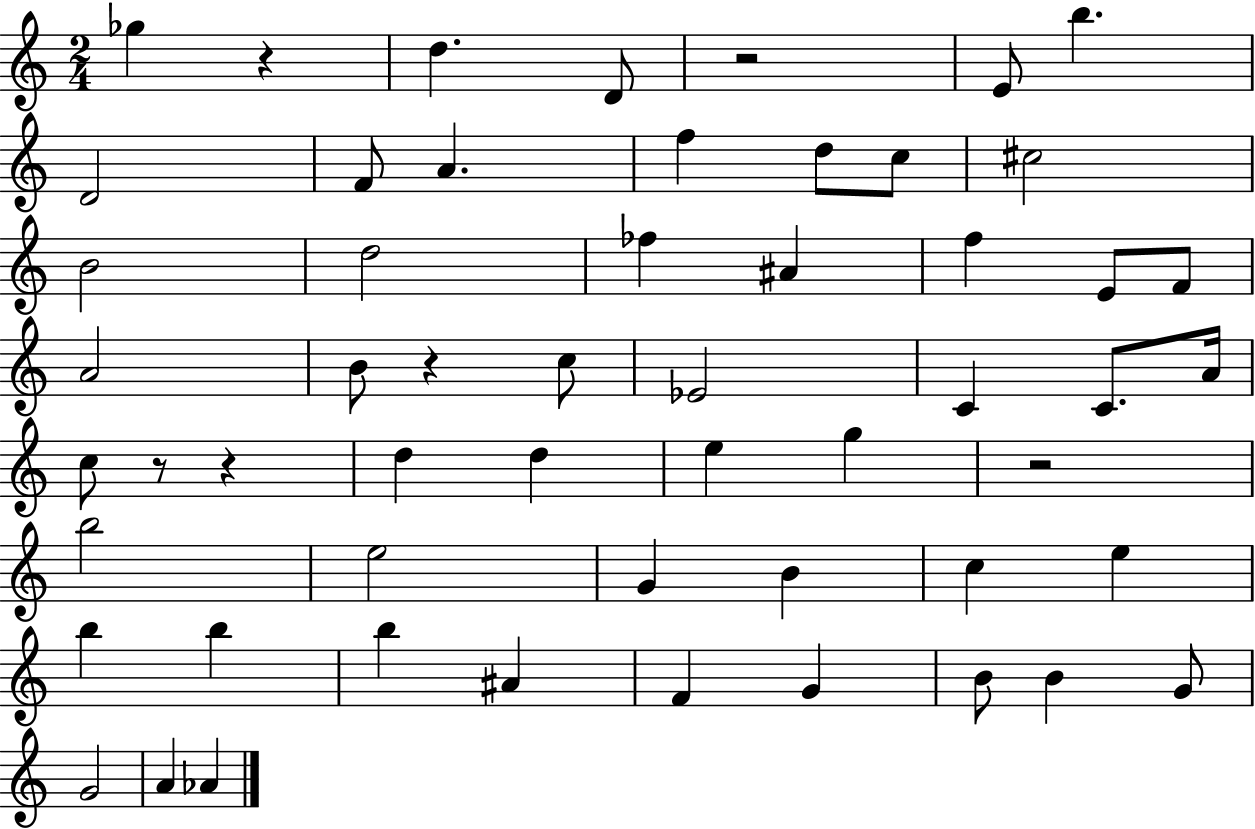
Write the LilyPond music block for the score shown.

{
  \clef treble
  \numericTimeSignature
  \time 2/4
  \key c \major
  ges''4 r4 | d''4. d'8 | r2 | e'8 b''4. | \break d'2 | f'8 a'4. | f''4 d''8 c''8 | cis''2 | \break b'2 | d''2 | fes''4 ais'4 | f''4 e'8 f'8 | \break a'2 | b'8 r4 c''8 | ees'2 | c'4 c'8. a'16 | \break c''8 r8 r4 | d''4 d''4 | e''4 g''4 | r2 | \break b''2 | e''2 | g'4 b'4 | c''4 e''4 | \break b''4 b''4 | b''4 ais'4 | f'4 g'4 | b'8 b'4 g'8 | \break g'2 | a'4 aes'4 | \bar "|."
}